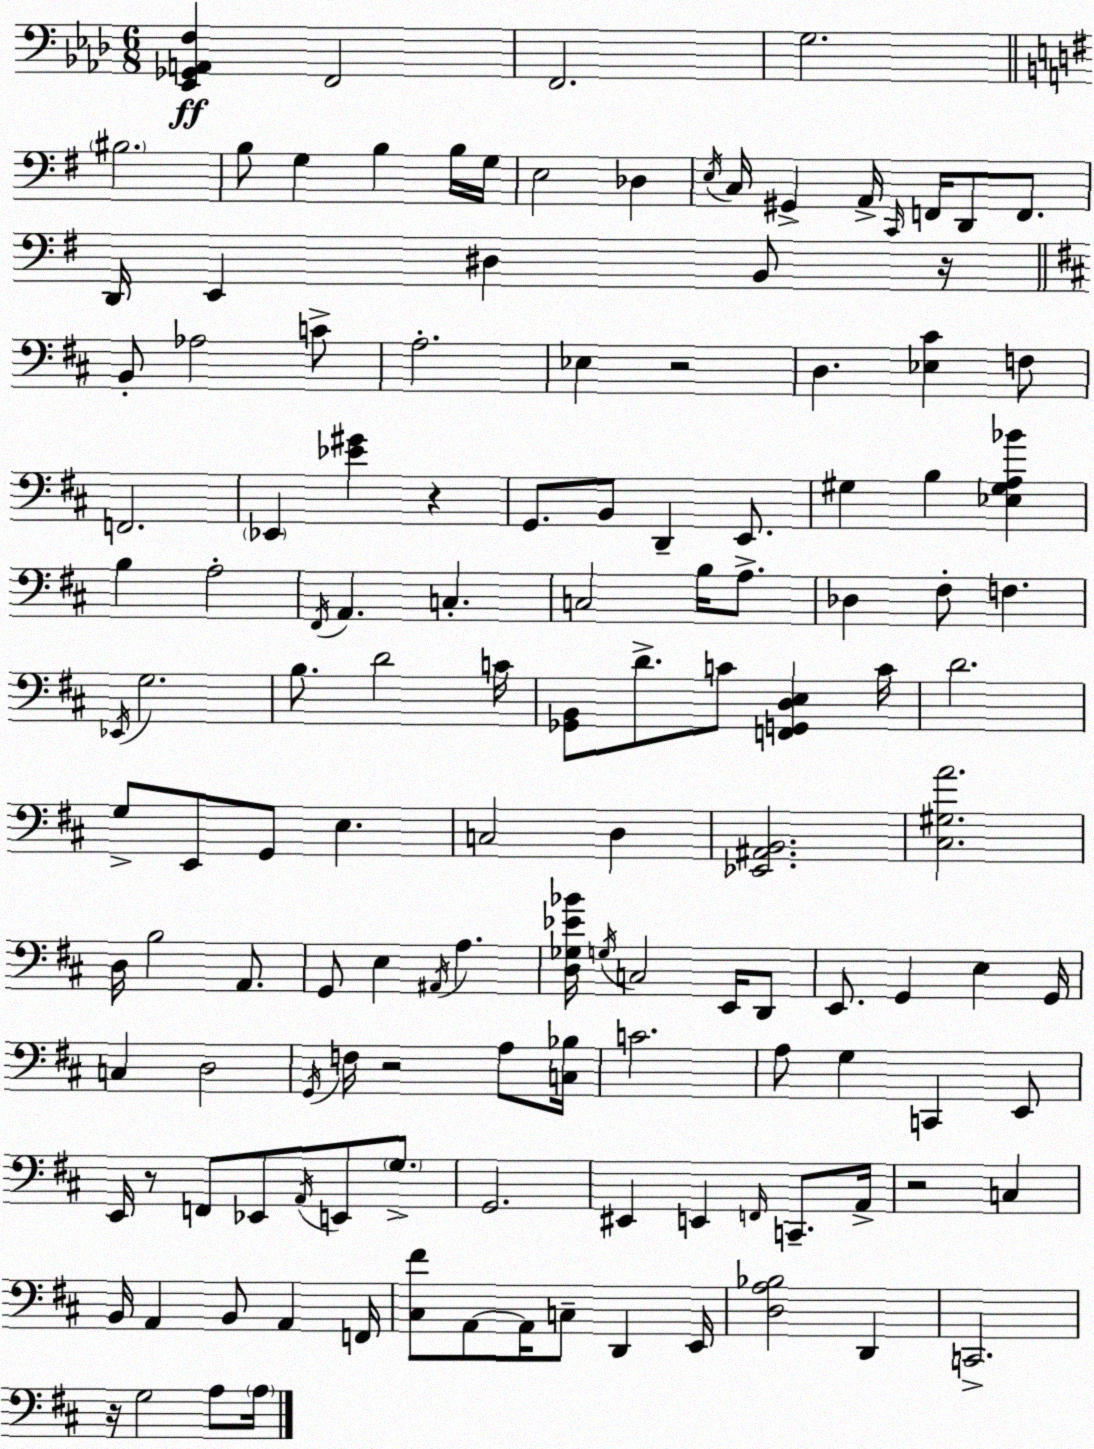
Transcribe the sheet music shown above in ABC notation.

X:1
T:
M:6/8
L:1/8
K:Fm clef=bass
!ff![E,,_G,,=A,,F,]2 F,,4 | F,,6 | G,6 ||
K:G clef=bass
^B,6 | B, G,2 B,2 B,/2 G,/2 | E,4 _D,2 | {/E,/2} C,/2 !accent!^G,,2 !accent!A,,/2 {C,,/2} =F,,/2 D,, =F,,3/2 |
D,,/2 E,,2 ^D,2 B,, z/2 ||
K:D clef=bass
.B,, _A,4 !accent!=C | .A,6 | _E,2 z4 | D,3 [_E,C]2 =F, |
=F,,6 | _E,,2 [_E^G]2 z2 | G,,3/2 B,, !tenuto!D,,2 E,,3/2 | ^G,2 B,2 [_E,^G,A,_B]2 |
B,2 .A,4 | {/F,,/2} A,,3 .=C,3 | =C,4 B,/2 !accent!A,3/2 | _D,2 .F, =F,3 |
{/_E,,/2} G,6 | B,3/2 D4 =C/2 | [_G,,B,,] !accent!D3/2 =C [=F,,=G,,D,E,]2 =C/2 | D6 |
!accent!G, E,, G,, E,3 | =C,4 D,2 | [_E,,^A,,B,,]6 | [C,^G,A]6 |
D,/2 B,4 A,,3/2 | G,, E,2 {/^A,,/2} =A,3 | [D,_G,_E_B]/2 {/=G,/2} =C,4 =E,,/2 D,, | E,,3/2 G,,2 E,2 G,,/2 |
=C,2 D,4 | {/G,,/2} =F,/2 z4 A, [=C,_B,]/2 | =C6 | A, G,2 =C,,2 E,, |
E,,/2 z =F,, _E,, {/A,,/2} =E,, !accent!G,3/2 | G,,6 | ^E,,2 =E,,2 {=F,,/2} !tenuto!=C,,3/2 !accent!A,,/2 | z4 =C,2 |
B,,/2 A,,2 B,, A,,2 =F,,/2 | [C,F] A,,- A,,/2 !tenuto!=C, D,,2 E,,/2 | [D,A,_B,]4 D,,2 | !accent!=C,,6 |
z/2 G,4 A, A,/2 |]